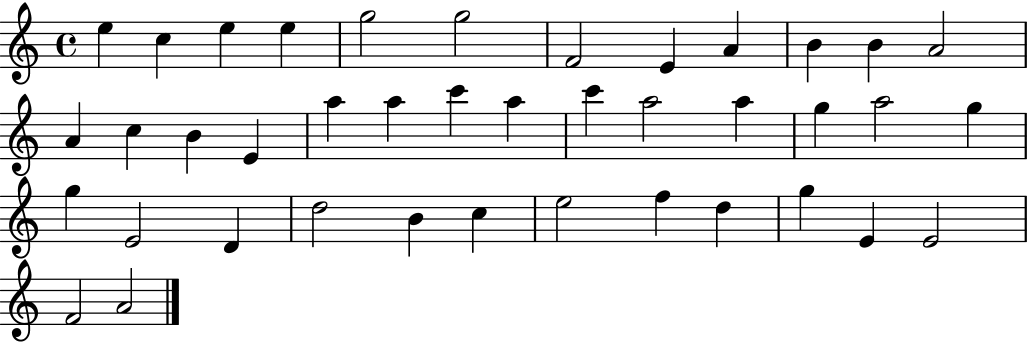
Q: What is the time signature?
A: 4/4